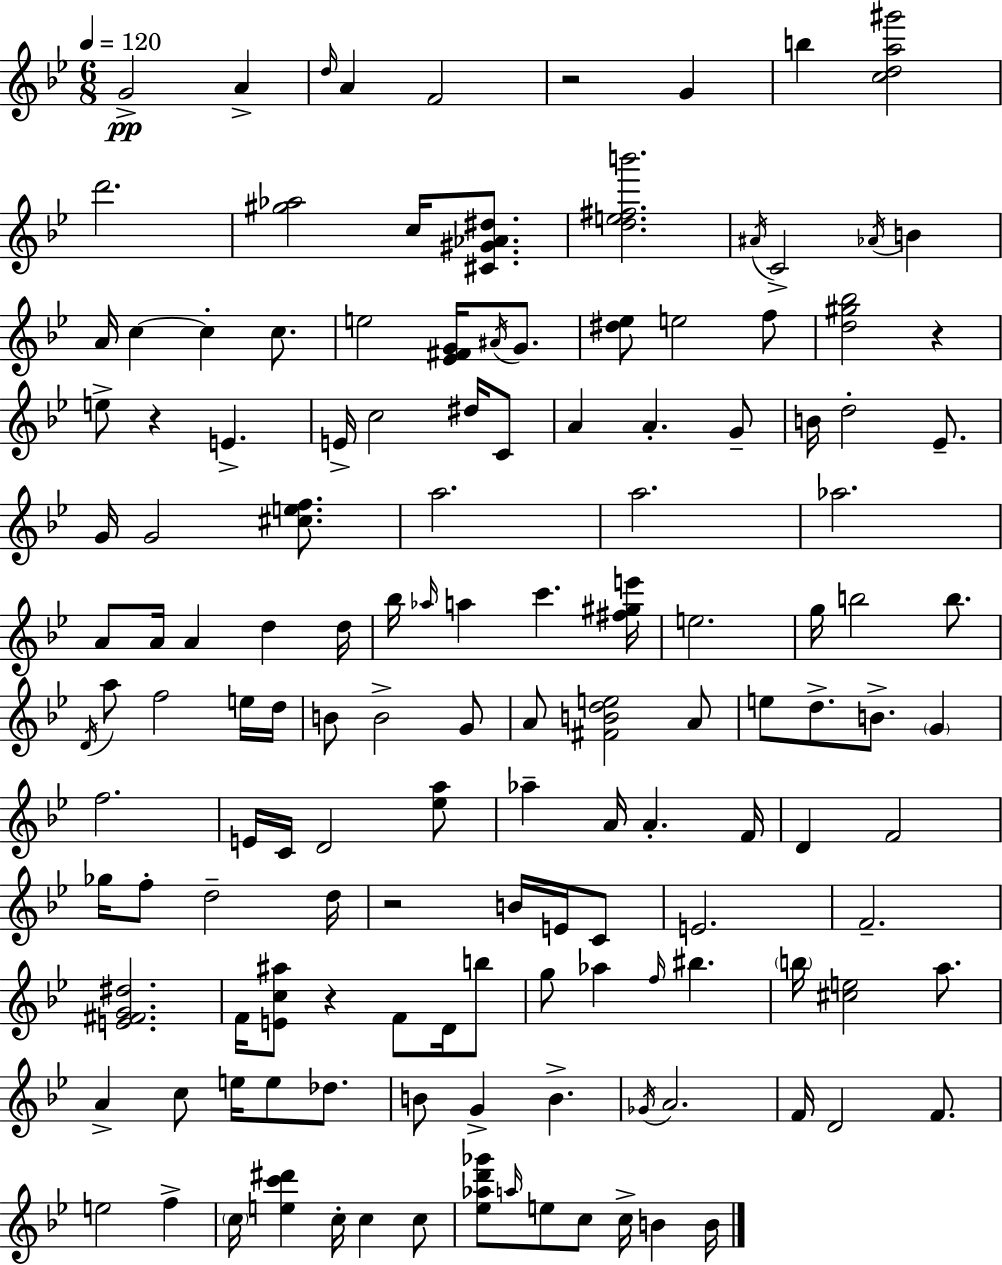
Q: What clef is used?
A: treble